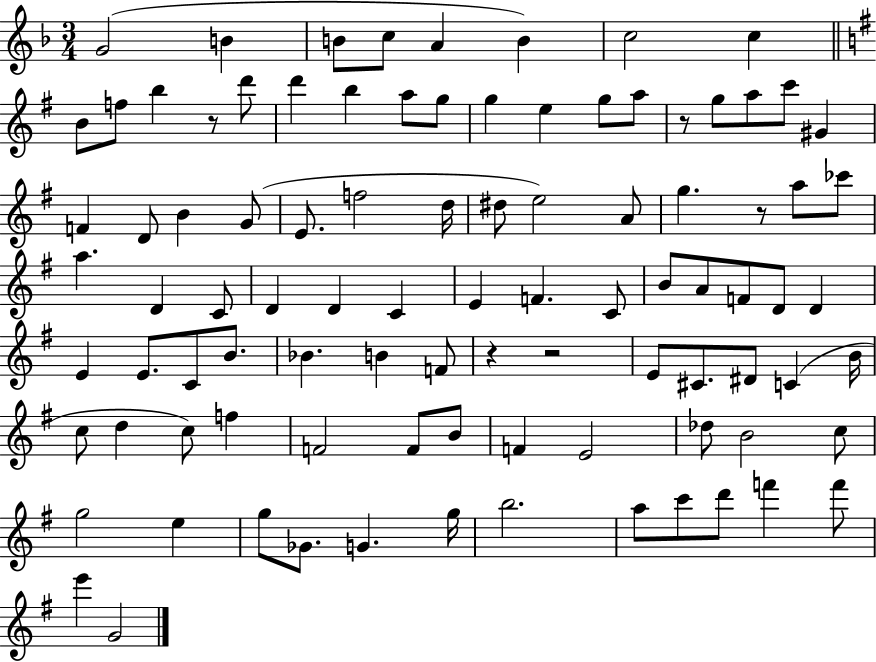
{
  \clef treble
  \numericTimeSignature
  \time 3/4
  \key f \major
  g'2( b'4 | b'8 c''8 a'4 b'4) | c''2 c''4 | \bar "||" \break \key g \major b'8 f''8 b''4 r8 d'''8 | d'''4 b''4 a''8 g''8 | g''4 e''4 g''8 a''8 | r8 g''8 a''8 c'''8 gis'4 | \break f'4 d'8 b'4 g'8( | e'8. f''2 d''16 | dis''8 e''2) a'8 | g''4. r8 a''8 ces'''8 | \break a''4. d'4 c'8 | d'4 d'4 c'4 | e'4 f'4. c'8 | b'8 a'8 f'8 d'8 d'4 | \break e'4 e'8. c'8 b'8. | bes'4. b'4 f'8 | r4 r2 | e'8 cis'8. dis'8 c'4( b'16 | \break c''8 d''4 c''8) f''4 | f'2 f'8 b'8 | f'4 e'2 | des''8 b'2 c''8 | \break g''2 e''4 | g''8 ges'8. g'4. g''16 | b''2. | a''8 c'''8 d'''8 f'''4 f'''8 | \break e'''4 g'2 | \bar "|."
}